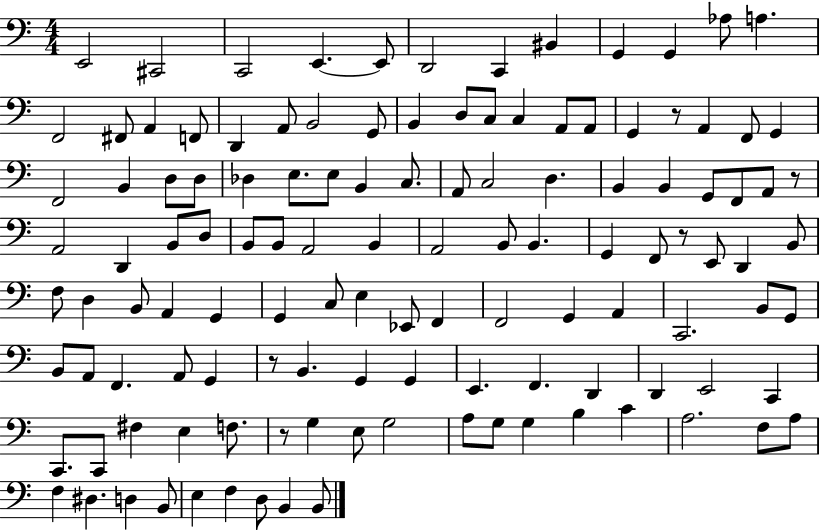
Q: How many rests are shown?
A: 5